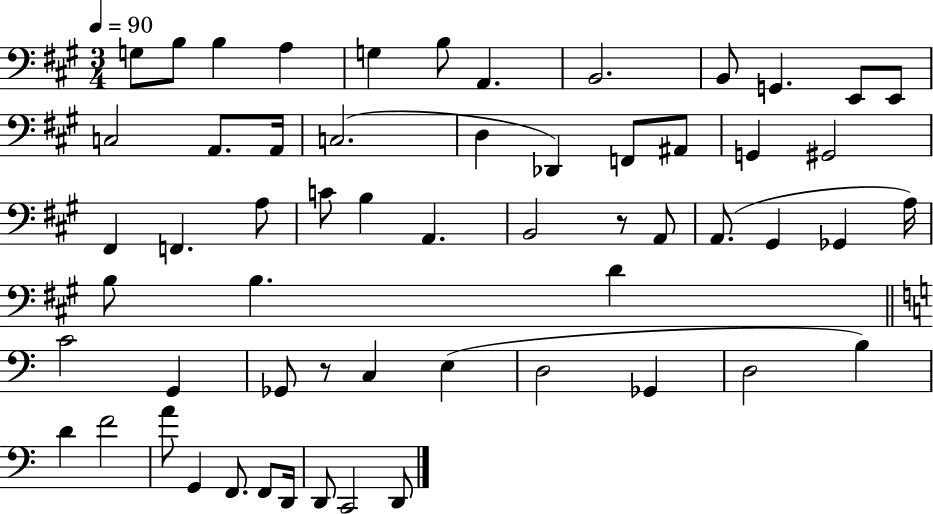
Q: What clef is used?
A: bass